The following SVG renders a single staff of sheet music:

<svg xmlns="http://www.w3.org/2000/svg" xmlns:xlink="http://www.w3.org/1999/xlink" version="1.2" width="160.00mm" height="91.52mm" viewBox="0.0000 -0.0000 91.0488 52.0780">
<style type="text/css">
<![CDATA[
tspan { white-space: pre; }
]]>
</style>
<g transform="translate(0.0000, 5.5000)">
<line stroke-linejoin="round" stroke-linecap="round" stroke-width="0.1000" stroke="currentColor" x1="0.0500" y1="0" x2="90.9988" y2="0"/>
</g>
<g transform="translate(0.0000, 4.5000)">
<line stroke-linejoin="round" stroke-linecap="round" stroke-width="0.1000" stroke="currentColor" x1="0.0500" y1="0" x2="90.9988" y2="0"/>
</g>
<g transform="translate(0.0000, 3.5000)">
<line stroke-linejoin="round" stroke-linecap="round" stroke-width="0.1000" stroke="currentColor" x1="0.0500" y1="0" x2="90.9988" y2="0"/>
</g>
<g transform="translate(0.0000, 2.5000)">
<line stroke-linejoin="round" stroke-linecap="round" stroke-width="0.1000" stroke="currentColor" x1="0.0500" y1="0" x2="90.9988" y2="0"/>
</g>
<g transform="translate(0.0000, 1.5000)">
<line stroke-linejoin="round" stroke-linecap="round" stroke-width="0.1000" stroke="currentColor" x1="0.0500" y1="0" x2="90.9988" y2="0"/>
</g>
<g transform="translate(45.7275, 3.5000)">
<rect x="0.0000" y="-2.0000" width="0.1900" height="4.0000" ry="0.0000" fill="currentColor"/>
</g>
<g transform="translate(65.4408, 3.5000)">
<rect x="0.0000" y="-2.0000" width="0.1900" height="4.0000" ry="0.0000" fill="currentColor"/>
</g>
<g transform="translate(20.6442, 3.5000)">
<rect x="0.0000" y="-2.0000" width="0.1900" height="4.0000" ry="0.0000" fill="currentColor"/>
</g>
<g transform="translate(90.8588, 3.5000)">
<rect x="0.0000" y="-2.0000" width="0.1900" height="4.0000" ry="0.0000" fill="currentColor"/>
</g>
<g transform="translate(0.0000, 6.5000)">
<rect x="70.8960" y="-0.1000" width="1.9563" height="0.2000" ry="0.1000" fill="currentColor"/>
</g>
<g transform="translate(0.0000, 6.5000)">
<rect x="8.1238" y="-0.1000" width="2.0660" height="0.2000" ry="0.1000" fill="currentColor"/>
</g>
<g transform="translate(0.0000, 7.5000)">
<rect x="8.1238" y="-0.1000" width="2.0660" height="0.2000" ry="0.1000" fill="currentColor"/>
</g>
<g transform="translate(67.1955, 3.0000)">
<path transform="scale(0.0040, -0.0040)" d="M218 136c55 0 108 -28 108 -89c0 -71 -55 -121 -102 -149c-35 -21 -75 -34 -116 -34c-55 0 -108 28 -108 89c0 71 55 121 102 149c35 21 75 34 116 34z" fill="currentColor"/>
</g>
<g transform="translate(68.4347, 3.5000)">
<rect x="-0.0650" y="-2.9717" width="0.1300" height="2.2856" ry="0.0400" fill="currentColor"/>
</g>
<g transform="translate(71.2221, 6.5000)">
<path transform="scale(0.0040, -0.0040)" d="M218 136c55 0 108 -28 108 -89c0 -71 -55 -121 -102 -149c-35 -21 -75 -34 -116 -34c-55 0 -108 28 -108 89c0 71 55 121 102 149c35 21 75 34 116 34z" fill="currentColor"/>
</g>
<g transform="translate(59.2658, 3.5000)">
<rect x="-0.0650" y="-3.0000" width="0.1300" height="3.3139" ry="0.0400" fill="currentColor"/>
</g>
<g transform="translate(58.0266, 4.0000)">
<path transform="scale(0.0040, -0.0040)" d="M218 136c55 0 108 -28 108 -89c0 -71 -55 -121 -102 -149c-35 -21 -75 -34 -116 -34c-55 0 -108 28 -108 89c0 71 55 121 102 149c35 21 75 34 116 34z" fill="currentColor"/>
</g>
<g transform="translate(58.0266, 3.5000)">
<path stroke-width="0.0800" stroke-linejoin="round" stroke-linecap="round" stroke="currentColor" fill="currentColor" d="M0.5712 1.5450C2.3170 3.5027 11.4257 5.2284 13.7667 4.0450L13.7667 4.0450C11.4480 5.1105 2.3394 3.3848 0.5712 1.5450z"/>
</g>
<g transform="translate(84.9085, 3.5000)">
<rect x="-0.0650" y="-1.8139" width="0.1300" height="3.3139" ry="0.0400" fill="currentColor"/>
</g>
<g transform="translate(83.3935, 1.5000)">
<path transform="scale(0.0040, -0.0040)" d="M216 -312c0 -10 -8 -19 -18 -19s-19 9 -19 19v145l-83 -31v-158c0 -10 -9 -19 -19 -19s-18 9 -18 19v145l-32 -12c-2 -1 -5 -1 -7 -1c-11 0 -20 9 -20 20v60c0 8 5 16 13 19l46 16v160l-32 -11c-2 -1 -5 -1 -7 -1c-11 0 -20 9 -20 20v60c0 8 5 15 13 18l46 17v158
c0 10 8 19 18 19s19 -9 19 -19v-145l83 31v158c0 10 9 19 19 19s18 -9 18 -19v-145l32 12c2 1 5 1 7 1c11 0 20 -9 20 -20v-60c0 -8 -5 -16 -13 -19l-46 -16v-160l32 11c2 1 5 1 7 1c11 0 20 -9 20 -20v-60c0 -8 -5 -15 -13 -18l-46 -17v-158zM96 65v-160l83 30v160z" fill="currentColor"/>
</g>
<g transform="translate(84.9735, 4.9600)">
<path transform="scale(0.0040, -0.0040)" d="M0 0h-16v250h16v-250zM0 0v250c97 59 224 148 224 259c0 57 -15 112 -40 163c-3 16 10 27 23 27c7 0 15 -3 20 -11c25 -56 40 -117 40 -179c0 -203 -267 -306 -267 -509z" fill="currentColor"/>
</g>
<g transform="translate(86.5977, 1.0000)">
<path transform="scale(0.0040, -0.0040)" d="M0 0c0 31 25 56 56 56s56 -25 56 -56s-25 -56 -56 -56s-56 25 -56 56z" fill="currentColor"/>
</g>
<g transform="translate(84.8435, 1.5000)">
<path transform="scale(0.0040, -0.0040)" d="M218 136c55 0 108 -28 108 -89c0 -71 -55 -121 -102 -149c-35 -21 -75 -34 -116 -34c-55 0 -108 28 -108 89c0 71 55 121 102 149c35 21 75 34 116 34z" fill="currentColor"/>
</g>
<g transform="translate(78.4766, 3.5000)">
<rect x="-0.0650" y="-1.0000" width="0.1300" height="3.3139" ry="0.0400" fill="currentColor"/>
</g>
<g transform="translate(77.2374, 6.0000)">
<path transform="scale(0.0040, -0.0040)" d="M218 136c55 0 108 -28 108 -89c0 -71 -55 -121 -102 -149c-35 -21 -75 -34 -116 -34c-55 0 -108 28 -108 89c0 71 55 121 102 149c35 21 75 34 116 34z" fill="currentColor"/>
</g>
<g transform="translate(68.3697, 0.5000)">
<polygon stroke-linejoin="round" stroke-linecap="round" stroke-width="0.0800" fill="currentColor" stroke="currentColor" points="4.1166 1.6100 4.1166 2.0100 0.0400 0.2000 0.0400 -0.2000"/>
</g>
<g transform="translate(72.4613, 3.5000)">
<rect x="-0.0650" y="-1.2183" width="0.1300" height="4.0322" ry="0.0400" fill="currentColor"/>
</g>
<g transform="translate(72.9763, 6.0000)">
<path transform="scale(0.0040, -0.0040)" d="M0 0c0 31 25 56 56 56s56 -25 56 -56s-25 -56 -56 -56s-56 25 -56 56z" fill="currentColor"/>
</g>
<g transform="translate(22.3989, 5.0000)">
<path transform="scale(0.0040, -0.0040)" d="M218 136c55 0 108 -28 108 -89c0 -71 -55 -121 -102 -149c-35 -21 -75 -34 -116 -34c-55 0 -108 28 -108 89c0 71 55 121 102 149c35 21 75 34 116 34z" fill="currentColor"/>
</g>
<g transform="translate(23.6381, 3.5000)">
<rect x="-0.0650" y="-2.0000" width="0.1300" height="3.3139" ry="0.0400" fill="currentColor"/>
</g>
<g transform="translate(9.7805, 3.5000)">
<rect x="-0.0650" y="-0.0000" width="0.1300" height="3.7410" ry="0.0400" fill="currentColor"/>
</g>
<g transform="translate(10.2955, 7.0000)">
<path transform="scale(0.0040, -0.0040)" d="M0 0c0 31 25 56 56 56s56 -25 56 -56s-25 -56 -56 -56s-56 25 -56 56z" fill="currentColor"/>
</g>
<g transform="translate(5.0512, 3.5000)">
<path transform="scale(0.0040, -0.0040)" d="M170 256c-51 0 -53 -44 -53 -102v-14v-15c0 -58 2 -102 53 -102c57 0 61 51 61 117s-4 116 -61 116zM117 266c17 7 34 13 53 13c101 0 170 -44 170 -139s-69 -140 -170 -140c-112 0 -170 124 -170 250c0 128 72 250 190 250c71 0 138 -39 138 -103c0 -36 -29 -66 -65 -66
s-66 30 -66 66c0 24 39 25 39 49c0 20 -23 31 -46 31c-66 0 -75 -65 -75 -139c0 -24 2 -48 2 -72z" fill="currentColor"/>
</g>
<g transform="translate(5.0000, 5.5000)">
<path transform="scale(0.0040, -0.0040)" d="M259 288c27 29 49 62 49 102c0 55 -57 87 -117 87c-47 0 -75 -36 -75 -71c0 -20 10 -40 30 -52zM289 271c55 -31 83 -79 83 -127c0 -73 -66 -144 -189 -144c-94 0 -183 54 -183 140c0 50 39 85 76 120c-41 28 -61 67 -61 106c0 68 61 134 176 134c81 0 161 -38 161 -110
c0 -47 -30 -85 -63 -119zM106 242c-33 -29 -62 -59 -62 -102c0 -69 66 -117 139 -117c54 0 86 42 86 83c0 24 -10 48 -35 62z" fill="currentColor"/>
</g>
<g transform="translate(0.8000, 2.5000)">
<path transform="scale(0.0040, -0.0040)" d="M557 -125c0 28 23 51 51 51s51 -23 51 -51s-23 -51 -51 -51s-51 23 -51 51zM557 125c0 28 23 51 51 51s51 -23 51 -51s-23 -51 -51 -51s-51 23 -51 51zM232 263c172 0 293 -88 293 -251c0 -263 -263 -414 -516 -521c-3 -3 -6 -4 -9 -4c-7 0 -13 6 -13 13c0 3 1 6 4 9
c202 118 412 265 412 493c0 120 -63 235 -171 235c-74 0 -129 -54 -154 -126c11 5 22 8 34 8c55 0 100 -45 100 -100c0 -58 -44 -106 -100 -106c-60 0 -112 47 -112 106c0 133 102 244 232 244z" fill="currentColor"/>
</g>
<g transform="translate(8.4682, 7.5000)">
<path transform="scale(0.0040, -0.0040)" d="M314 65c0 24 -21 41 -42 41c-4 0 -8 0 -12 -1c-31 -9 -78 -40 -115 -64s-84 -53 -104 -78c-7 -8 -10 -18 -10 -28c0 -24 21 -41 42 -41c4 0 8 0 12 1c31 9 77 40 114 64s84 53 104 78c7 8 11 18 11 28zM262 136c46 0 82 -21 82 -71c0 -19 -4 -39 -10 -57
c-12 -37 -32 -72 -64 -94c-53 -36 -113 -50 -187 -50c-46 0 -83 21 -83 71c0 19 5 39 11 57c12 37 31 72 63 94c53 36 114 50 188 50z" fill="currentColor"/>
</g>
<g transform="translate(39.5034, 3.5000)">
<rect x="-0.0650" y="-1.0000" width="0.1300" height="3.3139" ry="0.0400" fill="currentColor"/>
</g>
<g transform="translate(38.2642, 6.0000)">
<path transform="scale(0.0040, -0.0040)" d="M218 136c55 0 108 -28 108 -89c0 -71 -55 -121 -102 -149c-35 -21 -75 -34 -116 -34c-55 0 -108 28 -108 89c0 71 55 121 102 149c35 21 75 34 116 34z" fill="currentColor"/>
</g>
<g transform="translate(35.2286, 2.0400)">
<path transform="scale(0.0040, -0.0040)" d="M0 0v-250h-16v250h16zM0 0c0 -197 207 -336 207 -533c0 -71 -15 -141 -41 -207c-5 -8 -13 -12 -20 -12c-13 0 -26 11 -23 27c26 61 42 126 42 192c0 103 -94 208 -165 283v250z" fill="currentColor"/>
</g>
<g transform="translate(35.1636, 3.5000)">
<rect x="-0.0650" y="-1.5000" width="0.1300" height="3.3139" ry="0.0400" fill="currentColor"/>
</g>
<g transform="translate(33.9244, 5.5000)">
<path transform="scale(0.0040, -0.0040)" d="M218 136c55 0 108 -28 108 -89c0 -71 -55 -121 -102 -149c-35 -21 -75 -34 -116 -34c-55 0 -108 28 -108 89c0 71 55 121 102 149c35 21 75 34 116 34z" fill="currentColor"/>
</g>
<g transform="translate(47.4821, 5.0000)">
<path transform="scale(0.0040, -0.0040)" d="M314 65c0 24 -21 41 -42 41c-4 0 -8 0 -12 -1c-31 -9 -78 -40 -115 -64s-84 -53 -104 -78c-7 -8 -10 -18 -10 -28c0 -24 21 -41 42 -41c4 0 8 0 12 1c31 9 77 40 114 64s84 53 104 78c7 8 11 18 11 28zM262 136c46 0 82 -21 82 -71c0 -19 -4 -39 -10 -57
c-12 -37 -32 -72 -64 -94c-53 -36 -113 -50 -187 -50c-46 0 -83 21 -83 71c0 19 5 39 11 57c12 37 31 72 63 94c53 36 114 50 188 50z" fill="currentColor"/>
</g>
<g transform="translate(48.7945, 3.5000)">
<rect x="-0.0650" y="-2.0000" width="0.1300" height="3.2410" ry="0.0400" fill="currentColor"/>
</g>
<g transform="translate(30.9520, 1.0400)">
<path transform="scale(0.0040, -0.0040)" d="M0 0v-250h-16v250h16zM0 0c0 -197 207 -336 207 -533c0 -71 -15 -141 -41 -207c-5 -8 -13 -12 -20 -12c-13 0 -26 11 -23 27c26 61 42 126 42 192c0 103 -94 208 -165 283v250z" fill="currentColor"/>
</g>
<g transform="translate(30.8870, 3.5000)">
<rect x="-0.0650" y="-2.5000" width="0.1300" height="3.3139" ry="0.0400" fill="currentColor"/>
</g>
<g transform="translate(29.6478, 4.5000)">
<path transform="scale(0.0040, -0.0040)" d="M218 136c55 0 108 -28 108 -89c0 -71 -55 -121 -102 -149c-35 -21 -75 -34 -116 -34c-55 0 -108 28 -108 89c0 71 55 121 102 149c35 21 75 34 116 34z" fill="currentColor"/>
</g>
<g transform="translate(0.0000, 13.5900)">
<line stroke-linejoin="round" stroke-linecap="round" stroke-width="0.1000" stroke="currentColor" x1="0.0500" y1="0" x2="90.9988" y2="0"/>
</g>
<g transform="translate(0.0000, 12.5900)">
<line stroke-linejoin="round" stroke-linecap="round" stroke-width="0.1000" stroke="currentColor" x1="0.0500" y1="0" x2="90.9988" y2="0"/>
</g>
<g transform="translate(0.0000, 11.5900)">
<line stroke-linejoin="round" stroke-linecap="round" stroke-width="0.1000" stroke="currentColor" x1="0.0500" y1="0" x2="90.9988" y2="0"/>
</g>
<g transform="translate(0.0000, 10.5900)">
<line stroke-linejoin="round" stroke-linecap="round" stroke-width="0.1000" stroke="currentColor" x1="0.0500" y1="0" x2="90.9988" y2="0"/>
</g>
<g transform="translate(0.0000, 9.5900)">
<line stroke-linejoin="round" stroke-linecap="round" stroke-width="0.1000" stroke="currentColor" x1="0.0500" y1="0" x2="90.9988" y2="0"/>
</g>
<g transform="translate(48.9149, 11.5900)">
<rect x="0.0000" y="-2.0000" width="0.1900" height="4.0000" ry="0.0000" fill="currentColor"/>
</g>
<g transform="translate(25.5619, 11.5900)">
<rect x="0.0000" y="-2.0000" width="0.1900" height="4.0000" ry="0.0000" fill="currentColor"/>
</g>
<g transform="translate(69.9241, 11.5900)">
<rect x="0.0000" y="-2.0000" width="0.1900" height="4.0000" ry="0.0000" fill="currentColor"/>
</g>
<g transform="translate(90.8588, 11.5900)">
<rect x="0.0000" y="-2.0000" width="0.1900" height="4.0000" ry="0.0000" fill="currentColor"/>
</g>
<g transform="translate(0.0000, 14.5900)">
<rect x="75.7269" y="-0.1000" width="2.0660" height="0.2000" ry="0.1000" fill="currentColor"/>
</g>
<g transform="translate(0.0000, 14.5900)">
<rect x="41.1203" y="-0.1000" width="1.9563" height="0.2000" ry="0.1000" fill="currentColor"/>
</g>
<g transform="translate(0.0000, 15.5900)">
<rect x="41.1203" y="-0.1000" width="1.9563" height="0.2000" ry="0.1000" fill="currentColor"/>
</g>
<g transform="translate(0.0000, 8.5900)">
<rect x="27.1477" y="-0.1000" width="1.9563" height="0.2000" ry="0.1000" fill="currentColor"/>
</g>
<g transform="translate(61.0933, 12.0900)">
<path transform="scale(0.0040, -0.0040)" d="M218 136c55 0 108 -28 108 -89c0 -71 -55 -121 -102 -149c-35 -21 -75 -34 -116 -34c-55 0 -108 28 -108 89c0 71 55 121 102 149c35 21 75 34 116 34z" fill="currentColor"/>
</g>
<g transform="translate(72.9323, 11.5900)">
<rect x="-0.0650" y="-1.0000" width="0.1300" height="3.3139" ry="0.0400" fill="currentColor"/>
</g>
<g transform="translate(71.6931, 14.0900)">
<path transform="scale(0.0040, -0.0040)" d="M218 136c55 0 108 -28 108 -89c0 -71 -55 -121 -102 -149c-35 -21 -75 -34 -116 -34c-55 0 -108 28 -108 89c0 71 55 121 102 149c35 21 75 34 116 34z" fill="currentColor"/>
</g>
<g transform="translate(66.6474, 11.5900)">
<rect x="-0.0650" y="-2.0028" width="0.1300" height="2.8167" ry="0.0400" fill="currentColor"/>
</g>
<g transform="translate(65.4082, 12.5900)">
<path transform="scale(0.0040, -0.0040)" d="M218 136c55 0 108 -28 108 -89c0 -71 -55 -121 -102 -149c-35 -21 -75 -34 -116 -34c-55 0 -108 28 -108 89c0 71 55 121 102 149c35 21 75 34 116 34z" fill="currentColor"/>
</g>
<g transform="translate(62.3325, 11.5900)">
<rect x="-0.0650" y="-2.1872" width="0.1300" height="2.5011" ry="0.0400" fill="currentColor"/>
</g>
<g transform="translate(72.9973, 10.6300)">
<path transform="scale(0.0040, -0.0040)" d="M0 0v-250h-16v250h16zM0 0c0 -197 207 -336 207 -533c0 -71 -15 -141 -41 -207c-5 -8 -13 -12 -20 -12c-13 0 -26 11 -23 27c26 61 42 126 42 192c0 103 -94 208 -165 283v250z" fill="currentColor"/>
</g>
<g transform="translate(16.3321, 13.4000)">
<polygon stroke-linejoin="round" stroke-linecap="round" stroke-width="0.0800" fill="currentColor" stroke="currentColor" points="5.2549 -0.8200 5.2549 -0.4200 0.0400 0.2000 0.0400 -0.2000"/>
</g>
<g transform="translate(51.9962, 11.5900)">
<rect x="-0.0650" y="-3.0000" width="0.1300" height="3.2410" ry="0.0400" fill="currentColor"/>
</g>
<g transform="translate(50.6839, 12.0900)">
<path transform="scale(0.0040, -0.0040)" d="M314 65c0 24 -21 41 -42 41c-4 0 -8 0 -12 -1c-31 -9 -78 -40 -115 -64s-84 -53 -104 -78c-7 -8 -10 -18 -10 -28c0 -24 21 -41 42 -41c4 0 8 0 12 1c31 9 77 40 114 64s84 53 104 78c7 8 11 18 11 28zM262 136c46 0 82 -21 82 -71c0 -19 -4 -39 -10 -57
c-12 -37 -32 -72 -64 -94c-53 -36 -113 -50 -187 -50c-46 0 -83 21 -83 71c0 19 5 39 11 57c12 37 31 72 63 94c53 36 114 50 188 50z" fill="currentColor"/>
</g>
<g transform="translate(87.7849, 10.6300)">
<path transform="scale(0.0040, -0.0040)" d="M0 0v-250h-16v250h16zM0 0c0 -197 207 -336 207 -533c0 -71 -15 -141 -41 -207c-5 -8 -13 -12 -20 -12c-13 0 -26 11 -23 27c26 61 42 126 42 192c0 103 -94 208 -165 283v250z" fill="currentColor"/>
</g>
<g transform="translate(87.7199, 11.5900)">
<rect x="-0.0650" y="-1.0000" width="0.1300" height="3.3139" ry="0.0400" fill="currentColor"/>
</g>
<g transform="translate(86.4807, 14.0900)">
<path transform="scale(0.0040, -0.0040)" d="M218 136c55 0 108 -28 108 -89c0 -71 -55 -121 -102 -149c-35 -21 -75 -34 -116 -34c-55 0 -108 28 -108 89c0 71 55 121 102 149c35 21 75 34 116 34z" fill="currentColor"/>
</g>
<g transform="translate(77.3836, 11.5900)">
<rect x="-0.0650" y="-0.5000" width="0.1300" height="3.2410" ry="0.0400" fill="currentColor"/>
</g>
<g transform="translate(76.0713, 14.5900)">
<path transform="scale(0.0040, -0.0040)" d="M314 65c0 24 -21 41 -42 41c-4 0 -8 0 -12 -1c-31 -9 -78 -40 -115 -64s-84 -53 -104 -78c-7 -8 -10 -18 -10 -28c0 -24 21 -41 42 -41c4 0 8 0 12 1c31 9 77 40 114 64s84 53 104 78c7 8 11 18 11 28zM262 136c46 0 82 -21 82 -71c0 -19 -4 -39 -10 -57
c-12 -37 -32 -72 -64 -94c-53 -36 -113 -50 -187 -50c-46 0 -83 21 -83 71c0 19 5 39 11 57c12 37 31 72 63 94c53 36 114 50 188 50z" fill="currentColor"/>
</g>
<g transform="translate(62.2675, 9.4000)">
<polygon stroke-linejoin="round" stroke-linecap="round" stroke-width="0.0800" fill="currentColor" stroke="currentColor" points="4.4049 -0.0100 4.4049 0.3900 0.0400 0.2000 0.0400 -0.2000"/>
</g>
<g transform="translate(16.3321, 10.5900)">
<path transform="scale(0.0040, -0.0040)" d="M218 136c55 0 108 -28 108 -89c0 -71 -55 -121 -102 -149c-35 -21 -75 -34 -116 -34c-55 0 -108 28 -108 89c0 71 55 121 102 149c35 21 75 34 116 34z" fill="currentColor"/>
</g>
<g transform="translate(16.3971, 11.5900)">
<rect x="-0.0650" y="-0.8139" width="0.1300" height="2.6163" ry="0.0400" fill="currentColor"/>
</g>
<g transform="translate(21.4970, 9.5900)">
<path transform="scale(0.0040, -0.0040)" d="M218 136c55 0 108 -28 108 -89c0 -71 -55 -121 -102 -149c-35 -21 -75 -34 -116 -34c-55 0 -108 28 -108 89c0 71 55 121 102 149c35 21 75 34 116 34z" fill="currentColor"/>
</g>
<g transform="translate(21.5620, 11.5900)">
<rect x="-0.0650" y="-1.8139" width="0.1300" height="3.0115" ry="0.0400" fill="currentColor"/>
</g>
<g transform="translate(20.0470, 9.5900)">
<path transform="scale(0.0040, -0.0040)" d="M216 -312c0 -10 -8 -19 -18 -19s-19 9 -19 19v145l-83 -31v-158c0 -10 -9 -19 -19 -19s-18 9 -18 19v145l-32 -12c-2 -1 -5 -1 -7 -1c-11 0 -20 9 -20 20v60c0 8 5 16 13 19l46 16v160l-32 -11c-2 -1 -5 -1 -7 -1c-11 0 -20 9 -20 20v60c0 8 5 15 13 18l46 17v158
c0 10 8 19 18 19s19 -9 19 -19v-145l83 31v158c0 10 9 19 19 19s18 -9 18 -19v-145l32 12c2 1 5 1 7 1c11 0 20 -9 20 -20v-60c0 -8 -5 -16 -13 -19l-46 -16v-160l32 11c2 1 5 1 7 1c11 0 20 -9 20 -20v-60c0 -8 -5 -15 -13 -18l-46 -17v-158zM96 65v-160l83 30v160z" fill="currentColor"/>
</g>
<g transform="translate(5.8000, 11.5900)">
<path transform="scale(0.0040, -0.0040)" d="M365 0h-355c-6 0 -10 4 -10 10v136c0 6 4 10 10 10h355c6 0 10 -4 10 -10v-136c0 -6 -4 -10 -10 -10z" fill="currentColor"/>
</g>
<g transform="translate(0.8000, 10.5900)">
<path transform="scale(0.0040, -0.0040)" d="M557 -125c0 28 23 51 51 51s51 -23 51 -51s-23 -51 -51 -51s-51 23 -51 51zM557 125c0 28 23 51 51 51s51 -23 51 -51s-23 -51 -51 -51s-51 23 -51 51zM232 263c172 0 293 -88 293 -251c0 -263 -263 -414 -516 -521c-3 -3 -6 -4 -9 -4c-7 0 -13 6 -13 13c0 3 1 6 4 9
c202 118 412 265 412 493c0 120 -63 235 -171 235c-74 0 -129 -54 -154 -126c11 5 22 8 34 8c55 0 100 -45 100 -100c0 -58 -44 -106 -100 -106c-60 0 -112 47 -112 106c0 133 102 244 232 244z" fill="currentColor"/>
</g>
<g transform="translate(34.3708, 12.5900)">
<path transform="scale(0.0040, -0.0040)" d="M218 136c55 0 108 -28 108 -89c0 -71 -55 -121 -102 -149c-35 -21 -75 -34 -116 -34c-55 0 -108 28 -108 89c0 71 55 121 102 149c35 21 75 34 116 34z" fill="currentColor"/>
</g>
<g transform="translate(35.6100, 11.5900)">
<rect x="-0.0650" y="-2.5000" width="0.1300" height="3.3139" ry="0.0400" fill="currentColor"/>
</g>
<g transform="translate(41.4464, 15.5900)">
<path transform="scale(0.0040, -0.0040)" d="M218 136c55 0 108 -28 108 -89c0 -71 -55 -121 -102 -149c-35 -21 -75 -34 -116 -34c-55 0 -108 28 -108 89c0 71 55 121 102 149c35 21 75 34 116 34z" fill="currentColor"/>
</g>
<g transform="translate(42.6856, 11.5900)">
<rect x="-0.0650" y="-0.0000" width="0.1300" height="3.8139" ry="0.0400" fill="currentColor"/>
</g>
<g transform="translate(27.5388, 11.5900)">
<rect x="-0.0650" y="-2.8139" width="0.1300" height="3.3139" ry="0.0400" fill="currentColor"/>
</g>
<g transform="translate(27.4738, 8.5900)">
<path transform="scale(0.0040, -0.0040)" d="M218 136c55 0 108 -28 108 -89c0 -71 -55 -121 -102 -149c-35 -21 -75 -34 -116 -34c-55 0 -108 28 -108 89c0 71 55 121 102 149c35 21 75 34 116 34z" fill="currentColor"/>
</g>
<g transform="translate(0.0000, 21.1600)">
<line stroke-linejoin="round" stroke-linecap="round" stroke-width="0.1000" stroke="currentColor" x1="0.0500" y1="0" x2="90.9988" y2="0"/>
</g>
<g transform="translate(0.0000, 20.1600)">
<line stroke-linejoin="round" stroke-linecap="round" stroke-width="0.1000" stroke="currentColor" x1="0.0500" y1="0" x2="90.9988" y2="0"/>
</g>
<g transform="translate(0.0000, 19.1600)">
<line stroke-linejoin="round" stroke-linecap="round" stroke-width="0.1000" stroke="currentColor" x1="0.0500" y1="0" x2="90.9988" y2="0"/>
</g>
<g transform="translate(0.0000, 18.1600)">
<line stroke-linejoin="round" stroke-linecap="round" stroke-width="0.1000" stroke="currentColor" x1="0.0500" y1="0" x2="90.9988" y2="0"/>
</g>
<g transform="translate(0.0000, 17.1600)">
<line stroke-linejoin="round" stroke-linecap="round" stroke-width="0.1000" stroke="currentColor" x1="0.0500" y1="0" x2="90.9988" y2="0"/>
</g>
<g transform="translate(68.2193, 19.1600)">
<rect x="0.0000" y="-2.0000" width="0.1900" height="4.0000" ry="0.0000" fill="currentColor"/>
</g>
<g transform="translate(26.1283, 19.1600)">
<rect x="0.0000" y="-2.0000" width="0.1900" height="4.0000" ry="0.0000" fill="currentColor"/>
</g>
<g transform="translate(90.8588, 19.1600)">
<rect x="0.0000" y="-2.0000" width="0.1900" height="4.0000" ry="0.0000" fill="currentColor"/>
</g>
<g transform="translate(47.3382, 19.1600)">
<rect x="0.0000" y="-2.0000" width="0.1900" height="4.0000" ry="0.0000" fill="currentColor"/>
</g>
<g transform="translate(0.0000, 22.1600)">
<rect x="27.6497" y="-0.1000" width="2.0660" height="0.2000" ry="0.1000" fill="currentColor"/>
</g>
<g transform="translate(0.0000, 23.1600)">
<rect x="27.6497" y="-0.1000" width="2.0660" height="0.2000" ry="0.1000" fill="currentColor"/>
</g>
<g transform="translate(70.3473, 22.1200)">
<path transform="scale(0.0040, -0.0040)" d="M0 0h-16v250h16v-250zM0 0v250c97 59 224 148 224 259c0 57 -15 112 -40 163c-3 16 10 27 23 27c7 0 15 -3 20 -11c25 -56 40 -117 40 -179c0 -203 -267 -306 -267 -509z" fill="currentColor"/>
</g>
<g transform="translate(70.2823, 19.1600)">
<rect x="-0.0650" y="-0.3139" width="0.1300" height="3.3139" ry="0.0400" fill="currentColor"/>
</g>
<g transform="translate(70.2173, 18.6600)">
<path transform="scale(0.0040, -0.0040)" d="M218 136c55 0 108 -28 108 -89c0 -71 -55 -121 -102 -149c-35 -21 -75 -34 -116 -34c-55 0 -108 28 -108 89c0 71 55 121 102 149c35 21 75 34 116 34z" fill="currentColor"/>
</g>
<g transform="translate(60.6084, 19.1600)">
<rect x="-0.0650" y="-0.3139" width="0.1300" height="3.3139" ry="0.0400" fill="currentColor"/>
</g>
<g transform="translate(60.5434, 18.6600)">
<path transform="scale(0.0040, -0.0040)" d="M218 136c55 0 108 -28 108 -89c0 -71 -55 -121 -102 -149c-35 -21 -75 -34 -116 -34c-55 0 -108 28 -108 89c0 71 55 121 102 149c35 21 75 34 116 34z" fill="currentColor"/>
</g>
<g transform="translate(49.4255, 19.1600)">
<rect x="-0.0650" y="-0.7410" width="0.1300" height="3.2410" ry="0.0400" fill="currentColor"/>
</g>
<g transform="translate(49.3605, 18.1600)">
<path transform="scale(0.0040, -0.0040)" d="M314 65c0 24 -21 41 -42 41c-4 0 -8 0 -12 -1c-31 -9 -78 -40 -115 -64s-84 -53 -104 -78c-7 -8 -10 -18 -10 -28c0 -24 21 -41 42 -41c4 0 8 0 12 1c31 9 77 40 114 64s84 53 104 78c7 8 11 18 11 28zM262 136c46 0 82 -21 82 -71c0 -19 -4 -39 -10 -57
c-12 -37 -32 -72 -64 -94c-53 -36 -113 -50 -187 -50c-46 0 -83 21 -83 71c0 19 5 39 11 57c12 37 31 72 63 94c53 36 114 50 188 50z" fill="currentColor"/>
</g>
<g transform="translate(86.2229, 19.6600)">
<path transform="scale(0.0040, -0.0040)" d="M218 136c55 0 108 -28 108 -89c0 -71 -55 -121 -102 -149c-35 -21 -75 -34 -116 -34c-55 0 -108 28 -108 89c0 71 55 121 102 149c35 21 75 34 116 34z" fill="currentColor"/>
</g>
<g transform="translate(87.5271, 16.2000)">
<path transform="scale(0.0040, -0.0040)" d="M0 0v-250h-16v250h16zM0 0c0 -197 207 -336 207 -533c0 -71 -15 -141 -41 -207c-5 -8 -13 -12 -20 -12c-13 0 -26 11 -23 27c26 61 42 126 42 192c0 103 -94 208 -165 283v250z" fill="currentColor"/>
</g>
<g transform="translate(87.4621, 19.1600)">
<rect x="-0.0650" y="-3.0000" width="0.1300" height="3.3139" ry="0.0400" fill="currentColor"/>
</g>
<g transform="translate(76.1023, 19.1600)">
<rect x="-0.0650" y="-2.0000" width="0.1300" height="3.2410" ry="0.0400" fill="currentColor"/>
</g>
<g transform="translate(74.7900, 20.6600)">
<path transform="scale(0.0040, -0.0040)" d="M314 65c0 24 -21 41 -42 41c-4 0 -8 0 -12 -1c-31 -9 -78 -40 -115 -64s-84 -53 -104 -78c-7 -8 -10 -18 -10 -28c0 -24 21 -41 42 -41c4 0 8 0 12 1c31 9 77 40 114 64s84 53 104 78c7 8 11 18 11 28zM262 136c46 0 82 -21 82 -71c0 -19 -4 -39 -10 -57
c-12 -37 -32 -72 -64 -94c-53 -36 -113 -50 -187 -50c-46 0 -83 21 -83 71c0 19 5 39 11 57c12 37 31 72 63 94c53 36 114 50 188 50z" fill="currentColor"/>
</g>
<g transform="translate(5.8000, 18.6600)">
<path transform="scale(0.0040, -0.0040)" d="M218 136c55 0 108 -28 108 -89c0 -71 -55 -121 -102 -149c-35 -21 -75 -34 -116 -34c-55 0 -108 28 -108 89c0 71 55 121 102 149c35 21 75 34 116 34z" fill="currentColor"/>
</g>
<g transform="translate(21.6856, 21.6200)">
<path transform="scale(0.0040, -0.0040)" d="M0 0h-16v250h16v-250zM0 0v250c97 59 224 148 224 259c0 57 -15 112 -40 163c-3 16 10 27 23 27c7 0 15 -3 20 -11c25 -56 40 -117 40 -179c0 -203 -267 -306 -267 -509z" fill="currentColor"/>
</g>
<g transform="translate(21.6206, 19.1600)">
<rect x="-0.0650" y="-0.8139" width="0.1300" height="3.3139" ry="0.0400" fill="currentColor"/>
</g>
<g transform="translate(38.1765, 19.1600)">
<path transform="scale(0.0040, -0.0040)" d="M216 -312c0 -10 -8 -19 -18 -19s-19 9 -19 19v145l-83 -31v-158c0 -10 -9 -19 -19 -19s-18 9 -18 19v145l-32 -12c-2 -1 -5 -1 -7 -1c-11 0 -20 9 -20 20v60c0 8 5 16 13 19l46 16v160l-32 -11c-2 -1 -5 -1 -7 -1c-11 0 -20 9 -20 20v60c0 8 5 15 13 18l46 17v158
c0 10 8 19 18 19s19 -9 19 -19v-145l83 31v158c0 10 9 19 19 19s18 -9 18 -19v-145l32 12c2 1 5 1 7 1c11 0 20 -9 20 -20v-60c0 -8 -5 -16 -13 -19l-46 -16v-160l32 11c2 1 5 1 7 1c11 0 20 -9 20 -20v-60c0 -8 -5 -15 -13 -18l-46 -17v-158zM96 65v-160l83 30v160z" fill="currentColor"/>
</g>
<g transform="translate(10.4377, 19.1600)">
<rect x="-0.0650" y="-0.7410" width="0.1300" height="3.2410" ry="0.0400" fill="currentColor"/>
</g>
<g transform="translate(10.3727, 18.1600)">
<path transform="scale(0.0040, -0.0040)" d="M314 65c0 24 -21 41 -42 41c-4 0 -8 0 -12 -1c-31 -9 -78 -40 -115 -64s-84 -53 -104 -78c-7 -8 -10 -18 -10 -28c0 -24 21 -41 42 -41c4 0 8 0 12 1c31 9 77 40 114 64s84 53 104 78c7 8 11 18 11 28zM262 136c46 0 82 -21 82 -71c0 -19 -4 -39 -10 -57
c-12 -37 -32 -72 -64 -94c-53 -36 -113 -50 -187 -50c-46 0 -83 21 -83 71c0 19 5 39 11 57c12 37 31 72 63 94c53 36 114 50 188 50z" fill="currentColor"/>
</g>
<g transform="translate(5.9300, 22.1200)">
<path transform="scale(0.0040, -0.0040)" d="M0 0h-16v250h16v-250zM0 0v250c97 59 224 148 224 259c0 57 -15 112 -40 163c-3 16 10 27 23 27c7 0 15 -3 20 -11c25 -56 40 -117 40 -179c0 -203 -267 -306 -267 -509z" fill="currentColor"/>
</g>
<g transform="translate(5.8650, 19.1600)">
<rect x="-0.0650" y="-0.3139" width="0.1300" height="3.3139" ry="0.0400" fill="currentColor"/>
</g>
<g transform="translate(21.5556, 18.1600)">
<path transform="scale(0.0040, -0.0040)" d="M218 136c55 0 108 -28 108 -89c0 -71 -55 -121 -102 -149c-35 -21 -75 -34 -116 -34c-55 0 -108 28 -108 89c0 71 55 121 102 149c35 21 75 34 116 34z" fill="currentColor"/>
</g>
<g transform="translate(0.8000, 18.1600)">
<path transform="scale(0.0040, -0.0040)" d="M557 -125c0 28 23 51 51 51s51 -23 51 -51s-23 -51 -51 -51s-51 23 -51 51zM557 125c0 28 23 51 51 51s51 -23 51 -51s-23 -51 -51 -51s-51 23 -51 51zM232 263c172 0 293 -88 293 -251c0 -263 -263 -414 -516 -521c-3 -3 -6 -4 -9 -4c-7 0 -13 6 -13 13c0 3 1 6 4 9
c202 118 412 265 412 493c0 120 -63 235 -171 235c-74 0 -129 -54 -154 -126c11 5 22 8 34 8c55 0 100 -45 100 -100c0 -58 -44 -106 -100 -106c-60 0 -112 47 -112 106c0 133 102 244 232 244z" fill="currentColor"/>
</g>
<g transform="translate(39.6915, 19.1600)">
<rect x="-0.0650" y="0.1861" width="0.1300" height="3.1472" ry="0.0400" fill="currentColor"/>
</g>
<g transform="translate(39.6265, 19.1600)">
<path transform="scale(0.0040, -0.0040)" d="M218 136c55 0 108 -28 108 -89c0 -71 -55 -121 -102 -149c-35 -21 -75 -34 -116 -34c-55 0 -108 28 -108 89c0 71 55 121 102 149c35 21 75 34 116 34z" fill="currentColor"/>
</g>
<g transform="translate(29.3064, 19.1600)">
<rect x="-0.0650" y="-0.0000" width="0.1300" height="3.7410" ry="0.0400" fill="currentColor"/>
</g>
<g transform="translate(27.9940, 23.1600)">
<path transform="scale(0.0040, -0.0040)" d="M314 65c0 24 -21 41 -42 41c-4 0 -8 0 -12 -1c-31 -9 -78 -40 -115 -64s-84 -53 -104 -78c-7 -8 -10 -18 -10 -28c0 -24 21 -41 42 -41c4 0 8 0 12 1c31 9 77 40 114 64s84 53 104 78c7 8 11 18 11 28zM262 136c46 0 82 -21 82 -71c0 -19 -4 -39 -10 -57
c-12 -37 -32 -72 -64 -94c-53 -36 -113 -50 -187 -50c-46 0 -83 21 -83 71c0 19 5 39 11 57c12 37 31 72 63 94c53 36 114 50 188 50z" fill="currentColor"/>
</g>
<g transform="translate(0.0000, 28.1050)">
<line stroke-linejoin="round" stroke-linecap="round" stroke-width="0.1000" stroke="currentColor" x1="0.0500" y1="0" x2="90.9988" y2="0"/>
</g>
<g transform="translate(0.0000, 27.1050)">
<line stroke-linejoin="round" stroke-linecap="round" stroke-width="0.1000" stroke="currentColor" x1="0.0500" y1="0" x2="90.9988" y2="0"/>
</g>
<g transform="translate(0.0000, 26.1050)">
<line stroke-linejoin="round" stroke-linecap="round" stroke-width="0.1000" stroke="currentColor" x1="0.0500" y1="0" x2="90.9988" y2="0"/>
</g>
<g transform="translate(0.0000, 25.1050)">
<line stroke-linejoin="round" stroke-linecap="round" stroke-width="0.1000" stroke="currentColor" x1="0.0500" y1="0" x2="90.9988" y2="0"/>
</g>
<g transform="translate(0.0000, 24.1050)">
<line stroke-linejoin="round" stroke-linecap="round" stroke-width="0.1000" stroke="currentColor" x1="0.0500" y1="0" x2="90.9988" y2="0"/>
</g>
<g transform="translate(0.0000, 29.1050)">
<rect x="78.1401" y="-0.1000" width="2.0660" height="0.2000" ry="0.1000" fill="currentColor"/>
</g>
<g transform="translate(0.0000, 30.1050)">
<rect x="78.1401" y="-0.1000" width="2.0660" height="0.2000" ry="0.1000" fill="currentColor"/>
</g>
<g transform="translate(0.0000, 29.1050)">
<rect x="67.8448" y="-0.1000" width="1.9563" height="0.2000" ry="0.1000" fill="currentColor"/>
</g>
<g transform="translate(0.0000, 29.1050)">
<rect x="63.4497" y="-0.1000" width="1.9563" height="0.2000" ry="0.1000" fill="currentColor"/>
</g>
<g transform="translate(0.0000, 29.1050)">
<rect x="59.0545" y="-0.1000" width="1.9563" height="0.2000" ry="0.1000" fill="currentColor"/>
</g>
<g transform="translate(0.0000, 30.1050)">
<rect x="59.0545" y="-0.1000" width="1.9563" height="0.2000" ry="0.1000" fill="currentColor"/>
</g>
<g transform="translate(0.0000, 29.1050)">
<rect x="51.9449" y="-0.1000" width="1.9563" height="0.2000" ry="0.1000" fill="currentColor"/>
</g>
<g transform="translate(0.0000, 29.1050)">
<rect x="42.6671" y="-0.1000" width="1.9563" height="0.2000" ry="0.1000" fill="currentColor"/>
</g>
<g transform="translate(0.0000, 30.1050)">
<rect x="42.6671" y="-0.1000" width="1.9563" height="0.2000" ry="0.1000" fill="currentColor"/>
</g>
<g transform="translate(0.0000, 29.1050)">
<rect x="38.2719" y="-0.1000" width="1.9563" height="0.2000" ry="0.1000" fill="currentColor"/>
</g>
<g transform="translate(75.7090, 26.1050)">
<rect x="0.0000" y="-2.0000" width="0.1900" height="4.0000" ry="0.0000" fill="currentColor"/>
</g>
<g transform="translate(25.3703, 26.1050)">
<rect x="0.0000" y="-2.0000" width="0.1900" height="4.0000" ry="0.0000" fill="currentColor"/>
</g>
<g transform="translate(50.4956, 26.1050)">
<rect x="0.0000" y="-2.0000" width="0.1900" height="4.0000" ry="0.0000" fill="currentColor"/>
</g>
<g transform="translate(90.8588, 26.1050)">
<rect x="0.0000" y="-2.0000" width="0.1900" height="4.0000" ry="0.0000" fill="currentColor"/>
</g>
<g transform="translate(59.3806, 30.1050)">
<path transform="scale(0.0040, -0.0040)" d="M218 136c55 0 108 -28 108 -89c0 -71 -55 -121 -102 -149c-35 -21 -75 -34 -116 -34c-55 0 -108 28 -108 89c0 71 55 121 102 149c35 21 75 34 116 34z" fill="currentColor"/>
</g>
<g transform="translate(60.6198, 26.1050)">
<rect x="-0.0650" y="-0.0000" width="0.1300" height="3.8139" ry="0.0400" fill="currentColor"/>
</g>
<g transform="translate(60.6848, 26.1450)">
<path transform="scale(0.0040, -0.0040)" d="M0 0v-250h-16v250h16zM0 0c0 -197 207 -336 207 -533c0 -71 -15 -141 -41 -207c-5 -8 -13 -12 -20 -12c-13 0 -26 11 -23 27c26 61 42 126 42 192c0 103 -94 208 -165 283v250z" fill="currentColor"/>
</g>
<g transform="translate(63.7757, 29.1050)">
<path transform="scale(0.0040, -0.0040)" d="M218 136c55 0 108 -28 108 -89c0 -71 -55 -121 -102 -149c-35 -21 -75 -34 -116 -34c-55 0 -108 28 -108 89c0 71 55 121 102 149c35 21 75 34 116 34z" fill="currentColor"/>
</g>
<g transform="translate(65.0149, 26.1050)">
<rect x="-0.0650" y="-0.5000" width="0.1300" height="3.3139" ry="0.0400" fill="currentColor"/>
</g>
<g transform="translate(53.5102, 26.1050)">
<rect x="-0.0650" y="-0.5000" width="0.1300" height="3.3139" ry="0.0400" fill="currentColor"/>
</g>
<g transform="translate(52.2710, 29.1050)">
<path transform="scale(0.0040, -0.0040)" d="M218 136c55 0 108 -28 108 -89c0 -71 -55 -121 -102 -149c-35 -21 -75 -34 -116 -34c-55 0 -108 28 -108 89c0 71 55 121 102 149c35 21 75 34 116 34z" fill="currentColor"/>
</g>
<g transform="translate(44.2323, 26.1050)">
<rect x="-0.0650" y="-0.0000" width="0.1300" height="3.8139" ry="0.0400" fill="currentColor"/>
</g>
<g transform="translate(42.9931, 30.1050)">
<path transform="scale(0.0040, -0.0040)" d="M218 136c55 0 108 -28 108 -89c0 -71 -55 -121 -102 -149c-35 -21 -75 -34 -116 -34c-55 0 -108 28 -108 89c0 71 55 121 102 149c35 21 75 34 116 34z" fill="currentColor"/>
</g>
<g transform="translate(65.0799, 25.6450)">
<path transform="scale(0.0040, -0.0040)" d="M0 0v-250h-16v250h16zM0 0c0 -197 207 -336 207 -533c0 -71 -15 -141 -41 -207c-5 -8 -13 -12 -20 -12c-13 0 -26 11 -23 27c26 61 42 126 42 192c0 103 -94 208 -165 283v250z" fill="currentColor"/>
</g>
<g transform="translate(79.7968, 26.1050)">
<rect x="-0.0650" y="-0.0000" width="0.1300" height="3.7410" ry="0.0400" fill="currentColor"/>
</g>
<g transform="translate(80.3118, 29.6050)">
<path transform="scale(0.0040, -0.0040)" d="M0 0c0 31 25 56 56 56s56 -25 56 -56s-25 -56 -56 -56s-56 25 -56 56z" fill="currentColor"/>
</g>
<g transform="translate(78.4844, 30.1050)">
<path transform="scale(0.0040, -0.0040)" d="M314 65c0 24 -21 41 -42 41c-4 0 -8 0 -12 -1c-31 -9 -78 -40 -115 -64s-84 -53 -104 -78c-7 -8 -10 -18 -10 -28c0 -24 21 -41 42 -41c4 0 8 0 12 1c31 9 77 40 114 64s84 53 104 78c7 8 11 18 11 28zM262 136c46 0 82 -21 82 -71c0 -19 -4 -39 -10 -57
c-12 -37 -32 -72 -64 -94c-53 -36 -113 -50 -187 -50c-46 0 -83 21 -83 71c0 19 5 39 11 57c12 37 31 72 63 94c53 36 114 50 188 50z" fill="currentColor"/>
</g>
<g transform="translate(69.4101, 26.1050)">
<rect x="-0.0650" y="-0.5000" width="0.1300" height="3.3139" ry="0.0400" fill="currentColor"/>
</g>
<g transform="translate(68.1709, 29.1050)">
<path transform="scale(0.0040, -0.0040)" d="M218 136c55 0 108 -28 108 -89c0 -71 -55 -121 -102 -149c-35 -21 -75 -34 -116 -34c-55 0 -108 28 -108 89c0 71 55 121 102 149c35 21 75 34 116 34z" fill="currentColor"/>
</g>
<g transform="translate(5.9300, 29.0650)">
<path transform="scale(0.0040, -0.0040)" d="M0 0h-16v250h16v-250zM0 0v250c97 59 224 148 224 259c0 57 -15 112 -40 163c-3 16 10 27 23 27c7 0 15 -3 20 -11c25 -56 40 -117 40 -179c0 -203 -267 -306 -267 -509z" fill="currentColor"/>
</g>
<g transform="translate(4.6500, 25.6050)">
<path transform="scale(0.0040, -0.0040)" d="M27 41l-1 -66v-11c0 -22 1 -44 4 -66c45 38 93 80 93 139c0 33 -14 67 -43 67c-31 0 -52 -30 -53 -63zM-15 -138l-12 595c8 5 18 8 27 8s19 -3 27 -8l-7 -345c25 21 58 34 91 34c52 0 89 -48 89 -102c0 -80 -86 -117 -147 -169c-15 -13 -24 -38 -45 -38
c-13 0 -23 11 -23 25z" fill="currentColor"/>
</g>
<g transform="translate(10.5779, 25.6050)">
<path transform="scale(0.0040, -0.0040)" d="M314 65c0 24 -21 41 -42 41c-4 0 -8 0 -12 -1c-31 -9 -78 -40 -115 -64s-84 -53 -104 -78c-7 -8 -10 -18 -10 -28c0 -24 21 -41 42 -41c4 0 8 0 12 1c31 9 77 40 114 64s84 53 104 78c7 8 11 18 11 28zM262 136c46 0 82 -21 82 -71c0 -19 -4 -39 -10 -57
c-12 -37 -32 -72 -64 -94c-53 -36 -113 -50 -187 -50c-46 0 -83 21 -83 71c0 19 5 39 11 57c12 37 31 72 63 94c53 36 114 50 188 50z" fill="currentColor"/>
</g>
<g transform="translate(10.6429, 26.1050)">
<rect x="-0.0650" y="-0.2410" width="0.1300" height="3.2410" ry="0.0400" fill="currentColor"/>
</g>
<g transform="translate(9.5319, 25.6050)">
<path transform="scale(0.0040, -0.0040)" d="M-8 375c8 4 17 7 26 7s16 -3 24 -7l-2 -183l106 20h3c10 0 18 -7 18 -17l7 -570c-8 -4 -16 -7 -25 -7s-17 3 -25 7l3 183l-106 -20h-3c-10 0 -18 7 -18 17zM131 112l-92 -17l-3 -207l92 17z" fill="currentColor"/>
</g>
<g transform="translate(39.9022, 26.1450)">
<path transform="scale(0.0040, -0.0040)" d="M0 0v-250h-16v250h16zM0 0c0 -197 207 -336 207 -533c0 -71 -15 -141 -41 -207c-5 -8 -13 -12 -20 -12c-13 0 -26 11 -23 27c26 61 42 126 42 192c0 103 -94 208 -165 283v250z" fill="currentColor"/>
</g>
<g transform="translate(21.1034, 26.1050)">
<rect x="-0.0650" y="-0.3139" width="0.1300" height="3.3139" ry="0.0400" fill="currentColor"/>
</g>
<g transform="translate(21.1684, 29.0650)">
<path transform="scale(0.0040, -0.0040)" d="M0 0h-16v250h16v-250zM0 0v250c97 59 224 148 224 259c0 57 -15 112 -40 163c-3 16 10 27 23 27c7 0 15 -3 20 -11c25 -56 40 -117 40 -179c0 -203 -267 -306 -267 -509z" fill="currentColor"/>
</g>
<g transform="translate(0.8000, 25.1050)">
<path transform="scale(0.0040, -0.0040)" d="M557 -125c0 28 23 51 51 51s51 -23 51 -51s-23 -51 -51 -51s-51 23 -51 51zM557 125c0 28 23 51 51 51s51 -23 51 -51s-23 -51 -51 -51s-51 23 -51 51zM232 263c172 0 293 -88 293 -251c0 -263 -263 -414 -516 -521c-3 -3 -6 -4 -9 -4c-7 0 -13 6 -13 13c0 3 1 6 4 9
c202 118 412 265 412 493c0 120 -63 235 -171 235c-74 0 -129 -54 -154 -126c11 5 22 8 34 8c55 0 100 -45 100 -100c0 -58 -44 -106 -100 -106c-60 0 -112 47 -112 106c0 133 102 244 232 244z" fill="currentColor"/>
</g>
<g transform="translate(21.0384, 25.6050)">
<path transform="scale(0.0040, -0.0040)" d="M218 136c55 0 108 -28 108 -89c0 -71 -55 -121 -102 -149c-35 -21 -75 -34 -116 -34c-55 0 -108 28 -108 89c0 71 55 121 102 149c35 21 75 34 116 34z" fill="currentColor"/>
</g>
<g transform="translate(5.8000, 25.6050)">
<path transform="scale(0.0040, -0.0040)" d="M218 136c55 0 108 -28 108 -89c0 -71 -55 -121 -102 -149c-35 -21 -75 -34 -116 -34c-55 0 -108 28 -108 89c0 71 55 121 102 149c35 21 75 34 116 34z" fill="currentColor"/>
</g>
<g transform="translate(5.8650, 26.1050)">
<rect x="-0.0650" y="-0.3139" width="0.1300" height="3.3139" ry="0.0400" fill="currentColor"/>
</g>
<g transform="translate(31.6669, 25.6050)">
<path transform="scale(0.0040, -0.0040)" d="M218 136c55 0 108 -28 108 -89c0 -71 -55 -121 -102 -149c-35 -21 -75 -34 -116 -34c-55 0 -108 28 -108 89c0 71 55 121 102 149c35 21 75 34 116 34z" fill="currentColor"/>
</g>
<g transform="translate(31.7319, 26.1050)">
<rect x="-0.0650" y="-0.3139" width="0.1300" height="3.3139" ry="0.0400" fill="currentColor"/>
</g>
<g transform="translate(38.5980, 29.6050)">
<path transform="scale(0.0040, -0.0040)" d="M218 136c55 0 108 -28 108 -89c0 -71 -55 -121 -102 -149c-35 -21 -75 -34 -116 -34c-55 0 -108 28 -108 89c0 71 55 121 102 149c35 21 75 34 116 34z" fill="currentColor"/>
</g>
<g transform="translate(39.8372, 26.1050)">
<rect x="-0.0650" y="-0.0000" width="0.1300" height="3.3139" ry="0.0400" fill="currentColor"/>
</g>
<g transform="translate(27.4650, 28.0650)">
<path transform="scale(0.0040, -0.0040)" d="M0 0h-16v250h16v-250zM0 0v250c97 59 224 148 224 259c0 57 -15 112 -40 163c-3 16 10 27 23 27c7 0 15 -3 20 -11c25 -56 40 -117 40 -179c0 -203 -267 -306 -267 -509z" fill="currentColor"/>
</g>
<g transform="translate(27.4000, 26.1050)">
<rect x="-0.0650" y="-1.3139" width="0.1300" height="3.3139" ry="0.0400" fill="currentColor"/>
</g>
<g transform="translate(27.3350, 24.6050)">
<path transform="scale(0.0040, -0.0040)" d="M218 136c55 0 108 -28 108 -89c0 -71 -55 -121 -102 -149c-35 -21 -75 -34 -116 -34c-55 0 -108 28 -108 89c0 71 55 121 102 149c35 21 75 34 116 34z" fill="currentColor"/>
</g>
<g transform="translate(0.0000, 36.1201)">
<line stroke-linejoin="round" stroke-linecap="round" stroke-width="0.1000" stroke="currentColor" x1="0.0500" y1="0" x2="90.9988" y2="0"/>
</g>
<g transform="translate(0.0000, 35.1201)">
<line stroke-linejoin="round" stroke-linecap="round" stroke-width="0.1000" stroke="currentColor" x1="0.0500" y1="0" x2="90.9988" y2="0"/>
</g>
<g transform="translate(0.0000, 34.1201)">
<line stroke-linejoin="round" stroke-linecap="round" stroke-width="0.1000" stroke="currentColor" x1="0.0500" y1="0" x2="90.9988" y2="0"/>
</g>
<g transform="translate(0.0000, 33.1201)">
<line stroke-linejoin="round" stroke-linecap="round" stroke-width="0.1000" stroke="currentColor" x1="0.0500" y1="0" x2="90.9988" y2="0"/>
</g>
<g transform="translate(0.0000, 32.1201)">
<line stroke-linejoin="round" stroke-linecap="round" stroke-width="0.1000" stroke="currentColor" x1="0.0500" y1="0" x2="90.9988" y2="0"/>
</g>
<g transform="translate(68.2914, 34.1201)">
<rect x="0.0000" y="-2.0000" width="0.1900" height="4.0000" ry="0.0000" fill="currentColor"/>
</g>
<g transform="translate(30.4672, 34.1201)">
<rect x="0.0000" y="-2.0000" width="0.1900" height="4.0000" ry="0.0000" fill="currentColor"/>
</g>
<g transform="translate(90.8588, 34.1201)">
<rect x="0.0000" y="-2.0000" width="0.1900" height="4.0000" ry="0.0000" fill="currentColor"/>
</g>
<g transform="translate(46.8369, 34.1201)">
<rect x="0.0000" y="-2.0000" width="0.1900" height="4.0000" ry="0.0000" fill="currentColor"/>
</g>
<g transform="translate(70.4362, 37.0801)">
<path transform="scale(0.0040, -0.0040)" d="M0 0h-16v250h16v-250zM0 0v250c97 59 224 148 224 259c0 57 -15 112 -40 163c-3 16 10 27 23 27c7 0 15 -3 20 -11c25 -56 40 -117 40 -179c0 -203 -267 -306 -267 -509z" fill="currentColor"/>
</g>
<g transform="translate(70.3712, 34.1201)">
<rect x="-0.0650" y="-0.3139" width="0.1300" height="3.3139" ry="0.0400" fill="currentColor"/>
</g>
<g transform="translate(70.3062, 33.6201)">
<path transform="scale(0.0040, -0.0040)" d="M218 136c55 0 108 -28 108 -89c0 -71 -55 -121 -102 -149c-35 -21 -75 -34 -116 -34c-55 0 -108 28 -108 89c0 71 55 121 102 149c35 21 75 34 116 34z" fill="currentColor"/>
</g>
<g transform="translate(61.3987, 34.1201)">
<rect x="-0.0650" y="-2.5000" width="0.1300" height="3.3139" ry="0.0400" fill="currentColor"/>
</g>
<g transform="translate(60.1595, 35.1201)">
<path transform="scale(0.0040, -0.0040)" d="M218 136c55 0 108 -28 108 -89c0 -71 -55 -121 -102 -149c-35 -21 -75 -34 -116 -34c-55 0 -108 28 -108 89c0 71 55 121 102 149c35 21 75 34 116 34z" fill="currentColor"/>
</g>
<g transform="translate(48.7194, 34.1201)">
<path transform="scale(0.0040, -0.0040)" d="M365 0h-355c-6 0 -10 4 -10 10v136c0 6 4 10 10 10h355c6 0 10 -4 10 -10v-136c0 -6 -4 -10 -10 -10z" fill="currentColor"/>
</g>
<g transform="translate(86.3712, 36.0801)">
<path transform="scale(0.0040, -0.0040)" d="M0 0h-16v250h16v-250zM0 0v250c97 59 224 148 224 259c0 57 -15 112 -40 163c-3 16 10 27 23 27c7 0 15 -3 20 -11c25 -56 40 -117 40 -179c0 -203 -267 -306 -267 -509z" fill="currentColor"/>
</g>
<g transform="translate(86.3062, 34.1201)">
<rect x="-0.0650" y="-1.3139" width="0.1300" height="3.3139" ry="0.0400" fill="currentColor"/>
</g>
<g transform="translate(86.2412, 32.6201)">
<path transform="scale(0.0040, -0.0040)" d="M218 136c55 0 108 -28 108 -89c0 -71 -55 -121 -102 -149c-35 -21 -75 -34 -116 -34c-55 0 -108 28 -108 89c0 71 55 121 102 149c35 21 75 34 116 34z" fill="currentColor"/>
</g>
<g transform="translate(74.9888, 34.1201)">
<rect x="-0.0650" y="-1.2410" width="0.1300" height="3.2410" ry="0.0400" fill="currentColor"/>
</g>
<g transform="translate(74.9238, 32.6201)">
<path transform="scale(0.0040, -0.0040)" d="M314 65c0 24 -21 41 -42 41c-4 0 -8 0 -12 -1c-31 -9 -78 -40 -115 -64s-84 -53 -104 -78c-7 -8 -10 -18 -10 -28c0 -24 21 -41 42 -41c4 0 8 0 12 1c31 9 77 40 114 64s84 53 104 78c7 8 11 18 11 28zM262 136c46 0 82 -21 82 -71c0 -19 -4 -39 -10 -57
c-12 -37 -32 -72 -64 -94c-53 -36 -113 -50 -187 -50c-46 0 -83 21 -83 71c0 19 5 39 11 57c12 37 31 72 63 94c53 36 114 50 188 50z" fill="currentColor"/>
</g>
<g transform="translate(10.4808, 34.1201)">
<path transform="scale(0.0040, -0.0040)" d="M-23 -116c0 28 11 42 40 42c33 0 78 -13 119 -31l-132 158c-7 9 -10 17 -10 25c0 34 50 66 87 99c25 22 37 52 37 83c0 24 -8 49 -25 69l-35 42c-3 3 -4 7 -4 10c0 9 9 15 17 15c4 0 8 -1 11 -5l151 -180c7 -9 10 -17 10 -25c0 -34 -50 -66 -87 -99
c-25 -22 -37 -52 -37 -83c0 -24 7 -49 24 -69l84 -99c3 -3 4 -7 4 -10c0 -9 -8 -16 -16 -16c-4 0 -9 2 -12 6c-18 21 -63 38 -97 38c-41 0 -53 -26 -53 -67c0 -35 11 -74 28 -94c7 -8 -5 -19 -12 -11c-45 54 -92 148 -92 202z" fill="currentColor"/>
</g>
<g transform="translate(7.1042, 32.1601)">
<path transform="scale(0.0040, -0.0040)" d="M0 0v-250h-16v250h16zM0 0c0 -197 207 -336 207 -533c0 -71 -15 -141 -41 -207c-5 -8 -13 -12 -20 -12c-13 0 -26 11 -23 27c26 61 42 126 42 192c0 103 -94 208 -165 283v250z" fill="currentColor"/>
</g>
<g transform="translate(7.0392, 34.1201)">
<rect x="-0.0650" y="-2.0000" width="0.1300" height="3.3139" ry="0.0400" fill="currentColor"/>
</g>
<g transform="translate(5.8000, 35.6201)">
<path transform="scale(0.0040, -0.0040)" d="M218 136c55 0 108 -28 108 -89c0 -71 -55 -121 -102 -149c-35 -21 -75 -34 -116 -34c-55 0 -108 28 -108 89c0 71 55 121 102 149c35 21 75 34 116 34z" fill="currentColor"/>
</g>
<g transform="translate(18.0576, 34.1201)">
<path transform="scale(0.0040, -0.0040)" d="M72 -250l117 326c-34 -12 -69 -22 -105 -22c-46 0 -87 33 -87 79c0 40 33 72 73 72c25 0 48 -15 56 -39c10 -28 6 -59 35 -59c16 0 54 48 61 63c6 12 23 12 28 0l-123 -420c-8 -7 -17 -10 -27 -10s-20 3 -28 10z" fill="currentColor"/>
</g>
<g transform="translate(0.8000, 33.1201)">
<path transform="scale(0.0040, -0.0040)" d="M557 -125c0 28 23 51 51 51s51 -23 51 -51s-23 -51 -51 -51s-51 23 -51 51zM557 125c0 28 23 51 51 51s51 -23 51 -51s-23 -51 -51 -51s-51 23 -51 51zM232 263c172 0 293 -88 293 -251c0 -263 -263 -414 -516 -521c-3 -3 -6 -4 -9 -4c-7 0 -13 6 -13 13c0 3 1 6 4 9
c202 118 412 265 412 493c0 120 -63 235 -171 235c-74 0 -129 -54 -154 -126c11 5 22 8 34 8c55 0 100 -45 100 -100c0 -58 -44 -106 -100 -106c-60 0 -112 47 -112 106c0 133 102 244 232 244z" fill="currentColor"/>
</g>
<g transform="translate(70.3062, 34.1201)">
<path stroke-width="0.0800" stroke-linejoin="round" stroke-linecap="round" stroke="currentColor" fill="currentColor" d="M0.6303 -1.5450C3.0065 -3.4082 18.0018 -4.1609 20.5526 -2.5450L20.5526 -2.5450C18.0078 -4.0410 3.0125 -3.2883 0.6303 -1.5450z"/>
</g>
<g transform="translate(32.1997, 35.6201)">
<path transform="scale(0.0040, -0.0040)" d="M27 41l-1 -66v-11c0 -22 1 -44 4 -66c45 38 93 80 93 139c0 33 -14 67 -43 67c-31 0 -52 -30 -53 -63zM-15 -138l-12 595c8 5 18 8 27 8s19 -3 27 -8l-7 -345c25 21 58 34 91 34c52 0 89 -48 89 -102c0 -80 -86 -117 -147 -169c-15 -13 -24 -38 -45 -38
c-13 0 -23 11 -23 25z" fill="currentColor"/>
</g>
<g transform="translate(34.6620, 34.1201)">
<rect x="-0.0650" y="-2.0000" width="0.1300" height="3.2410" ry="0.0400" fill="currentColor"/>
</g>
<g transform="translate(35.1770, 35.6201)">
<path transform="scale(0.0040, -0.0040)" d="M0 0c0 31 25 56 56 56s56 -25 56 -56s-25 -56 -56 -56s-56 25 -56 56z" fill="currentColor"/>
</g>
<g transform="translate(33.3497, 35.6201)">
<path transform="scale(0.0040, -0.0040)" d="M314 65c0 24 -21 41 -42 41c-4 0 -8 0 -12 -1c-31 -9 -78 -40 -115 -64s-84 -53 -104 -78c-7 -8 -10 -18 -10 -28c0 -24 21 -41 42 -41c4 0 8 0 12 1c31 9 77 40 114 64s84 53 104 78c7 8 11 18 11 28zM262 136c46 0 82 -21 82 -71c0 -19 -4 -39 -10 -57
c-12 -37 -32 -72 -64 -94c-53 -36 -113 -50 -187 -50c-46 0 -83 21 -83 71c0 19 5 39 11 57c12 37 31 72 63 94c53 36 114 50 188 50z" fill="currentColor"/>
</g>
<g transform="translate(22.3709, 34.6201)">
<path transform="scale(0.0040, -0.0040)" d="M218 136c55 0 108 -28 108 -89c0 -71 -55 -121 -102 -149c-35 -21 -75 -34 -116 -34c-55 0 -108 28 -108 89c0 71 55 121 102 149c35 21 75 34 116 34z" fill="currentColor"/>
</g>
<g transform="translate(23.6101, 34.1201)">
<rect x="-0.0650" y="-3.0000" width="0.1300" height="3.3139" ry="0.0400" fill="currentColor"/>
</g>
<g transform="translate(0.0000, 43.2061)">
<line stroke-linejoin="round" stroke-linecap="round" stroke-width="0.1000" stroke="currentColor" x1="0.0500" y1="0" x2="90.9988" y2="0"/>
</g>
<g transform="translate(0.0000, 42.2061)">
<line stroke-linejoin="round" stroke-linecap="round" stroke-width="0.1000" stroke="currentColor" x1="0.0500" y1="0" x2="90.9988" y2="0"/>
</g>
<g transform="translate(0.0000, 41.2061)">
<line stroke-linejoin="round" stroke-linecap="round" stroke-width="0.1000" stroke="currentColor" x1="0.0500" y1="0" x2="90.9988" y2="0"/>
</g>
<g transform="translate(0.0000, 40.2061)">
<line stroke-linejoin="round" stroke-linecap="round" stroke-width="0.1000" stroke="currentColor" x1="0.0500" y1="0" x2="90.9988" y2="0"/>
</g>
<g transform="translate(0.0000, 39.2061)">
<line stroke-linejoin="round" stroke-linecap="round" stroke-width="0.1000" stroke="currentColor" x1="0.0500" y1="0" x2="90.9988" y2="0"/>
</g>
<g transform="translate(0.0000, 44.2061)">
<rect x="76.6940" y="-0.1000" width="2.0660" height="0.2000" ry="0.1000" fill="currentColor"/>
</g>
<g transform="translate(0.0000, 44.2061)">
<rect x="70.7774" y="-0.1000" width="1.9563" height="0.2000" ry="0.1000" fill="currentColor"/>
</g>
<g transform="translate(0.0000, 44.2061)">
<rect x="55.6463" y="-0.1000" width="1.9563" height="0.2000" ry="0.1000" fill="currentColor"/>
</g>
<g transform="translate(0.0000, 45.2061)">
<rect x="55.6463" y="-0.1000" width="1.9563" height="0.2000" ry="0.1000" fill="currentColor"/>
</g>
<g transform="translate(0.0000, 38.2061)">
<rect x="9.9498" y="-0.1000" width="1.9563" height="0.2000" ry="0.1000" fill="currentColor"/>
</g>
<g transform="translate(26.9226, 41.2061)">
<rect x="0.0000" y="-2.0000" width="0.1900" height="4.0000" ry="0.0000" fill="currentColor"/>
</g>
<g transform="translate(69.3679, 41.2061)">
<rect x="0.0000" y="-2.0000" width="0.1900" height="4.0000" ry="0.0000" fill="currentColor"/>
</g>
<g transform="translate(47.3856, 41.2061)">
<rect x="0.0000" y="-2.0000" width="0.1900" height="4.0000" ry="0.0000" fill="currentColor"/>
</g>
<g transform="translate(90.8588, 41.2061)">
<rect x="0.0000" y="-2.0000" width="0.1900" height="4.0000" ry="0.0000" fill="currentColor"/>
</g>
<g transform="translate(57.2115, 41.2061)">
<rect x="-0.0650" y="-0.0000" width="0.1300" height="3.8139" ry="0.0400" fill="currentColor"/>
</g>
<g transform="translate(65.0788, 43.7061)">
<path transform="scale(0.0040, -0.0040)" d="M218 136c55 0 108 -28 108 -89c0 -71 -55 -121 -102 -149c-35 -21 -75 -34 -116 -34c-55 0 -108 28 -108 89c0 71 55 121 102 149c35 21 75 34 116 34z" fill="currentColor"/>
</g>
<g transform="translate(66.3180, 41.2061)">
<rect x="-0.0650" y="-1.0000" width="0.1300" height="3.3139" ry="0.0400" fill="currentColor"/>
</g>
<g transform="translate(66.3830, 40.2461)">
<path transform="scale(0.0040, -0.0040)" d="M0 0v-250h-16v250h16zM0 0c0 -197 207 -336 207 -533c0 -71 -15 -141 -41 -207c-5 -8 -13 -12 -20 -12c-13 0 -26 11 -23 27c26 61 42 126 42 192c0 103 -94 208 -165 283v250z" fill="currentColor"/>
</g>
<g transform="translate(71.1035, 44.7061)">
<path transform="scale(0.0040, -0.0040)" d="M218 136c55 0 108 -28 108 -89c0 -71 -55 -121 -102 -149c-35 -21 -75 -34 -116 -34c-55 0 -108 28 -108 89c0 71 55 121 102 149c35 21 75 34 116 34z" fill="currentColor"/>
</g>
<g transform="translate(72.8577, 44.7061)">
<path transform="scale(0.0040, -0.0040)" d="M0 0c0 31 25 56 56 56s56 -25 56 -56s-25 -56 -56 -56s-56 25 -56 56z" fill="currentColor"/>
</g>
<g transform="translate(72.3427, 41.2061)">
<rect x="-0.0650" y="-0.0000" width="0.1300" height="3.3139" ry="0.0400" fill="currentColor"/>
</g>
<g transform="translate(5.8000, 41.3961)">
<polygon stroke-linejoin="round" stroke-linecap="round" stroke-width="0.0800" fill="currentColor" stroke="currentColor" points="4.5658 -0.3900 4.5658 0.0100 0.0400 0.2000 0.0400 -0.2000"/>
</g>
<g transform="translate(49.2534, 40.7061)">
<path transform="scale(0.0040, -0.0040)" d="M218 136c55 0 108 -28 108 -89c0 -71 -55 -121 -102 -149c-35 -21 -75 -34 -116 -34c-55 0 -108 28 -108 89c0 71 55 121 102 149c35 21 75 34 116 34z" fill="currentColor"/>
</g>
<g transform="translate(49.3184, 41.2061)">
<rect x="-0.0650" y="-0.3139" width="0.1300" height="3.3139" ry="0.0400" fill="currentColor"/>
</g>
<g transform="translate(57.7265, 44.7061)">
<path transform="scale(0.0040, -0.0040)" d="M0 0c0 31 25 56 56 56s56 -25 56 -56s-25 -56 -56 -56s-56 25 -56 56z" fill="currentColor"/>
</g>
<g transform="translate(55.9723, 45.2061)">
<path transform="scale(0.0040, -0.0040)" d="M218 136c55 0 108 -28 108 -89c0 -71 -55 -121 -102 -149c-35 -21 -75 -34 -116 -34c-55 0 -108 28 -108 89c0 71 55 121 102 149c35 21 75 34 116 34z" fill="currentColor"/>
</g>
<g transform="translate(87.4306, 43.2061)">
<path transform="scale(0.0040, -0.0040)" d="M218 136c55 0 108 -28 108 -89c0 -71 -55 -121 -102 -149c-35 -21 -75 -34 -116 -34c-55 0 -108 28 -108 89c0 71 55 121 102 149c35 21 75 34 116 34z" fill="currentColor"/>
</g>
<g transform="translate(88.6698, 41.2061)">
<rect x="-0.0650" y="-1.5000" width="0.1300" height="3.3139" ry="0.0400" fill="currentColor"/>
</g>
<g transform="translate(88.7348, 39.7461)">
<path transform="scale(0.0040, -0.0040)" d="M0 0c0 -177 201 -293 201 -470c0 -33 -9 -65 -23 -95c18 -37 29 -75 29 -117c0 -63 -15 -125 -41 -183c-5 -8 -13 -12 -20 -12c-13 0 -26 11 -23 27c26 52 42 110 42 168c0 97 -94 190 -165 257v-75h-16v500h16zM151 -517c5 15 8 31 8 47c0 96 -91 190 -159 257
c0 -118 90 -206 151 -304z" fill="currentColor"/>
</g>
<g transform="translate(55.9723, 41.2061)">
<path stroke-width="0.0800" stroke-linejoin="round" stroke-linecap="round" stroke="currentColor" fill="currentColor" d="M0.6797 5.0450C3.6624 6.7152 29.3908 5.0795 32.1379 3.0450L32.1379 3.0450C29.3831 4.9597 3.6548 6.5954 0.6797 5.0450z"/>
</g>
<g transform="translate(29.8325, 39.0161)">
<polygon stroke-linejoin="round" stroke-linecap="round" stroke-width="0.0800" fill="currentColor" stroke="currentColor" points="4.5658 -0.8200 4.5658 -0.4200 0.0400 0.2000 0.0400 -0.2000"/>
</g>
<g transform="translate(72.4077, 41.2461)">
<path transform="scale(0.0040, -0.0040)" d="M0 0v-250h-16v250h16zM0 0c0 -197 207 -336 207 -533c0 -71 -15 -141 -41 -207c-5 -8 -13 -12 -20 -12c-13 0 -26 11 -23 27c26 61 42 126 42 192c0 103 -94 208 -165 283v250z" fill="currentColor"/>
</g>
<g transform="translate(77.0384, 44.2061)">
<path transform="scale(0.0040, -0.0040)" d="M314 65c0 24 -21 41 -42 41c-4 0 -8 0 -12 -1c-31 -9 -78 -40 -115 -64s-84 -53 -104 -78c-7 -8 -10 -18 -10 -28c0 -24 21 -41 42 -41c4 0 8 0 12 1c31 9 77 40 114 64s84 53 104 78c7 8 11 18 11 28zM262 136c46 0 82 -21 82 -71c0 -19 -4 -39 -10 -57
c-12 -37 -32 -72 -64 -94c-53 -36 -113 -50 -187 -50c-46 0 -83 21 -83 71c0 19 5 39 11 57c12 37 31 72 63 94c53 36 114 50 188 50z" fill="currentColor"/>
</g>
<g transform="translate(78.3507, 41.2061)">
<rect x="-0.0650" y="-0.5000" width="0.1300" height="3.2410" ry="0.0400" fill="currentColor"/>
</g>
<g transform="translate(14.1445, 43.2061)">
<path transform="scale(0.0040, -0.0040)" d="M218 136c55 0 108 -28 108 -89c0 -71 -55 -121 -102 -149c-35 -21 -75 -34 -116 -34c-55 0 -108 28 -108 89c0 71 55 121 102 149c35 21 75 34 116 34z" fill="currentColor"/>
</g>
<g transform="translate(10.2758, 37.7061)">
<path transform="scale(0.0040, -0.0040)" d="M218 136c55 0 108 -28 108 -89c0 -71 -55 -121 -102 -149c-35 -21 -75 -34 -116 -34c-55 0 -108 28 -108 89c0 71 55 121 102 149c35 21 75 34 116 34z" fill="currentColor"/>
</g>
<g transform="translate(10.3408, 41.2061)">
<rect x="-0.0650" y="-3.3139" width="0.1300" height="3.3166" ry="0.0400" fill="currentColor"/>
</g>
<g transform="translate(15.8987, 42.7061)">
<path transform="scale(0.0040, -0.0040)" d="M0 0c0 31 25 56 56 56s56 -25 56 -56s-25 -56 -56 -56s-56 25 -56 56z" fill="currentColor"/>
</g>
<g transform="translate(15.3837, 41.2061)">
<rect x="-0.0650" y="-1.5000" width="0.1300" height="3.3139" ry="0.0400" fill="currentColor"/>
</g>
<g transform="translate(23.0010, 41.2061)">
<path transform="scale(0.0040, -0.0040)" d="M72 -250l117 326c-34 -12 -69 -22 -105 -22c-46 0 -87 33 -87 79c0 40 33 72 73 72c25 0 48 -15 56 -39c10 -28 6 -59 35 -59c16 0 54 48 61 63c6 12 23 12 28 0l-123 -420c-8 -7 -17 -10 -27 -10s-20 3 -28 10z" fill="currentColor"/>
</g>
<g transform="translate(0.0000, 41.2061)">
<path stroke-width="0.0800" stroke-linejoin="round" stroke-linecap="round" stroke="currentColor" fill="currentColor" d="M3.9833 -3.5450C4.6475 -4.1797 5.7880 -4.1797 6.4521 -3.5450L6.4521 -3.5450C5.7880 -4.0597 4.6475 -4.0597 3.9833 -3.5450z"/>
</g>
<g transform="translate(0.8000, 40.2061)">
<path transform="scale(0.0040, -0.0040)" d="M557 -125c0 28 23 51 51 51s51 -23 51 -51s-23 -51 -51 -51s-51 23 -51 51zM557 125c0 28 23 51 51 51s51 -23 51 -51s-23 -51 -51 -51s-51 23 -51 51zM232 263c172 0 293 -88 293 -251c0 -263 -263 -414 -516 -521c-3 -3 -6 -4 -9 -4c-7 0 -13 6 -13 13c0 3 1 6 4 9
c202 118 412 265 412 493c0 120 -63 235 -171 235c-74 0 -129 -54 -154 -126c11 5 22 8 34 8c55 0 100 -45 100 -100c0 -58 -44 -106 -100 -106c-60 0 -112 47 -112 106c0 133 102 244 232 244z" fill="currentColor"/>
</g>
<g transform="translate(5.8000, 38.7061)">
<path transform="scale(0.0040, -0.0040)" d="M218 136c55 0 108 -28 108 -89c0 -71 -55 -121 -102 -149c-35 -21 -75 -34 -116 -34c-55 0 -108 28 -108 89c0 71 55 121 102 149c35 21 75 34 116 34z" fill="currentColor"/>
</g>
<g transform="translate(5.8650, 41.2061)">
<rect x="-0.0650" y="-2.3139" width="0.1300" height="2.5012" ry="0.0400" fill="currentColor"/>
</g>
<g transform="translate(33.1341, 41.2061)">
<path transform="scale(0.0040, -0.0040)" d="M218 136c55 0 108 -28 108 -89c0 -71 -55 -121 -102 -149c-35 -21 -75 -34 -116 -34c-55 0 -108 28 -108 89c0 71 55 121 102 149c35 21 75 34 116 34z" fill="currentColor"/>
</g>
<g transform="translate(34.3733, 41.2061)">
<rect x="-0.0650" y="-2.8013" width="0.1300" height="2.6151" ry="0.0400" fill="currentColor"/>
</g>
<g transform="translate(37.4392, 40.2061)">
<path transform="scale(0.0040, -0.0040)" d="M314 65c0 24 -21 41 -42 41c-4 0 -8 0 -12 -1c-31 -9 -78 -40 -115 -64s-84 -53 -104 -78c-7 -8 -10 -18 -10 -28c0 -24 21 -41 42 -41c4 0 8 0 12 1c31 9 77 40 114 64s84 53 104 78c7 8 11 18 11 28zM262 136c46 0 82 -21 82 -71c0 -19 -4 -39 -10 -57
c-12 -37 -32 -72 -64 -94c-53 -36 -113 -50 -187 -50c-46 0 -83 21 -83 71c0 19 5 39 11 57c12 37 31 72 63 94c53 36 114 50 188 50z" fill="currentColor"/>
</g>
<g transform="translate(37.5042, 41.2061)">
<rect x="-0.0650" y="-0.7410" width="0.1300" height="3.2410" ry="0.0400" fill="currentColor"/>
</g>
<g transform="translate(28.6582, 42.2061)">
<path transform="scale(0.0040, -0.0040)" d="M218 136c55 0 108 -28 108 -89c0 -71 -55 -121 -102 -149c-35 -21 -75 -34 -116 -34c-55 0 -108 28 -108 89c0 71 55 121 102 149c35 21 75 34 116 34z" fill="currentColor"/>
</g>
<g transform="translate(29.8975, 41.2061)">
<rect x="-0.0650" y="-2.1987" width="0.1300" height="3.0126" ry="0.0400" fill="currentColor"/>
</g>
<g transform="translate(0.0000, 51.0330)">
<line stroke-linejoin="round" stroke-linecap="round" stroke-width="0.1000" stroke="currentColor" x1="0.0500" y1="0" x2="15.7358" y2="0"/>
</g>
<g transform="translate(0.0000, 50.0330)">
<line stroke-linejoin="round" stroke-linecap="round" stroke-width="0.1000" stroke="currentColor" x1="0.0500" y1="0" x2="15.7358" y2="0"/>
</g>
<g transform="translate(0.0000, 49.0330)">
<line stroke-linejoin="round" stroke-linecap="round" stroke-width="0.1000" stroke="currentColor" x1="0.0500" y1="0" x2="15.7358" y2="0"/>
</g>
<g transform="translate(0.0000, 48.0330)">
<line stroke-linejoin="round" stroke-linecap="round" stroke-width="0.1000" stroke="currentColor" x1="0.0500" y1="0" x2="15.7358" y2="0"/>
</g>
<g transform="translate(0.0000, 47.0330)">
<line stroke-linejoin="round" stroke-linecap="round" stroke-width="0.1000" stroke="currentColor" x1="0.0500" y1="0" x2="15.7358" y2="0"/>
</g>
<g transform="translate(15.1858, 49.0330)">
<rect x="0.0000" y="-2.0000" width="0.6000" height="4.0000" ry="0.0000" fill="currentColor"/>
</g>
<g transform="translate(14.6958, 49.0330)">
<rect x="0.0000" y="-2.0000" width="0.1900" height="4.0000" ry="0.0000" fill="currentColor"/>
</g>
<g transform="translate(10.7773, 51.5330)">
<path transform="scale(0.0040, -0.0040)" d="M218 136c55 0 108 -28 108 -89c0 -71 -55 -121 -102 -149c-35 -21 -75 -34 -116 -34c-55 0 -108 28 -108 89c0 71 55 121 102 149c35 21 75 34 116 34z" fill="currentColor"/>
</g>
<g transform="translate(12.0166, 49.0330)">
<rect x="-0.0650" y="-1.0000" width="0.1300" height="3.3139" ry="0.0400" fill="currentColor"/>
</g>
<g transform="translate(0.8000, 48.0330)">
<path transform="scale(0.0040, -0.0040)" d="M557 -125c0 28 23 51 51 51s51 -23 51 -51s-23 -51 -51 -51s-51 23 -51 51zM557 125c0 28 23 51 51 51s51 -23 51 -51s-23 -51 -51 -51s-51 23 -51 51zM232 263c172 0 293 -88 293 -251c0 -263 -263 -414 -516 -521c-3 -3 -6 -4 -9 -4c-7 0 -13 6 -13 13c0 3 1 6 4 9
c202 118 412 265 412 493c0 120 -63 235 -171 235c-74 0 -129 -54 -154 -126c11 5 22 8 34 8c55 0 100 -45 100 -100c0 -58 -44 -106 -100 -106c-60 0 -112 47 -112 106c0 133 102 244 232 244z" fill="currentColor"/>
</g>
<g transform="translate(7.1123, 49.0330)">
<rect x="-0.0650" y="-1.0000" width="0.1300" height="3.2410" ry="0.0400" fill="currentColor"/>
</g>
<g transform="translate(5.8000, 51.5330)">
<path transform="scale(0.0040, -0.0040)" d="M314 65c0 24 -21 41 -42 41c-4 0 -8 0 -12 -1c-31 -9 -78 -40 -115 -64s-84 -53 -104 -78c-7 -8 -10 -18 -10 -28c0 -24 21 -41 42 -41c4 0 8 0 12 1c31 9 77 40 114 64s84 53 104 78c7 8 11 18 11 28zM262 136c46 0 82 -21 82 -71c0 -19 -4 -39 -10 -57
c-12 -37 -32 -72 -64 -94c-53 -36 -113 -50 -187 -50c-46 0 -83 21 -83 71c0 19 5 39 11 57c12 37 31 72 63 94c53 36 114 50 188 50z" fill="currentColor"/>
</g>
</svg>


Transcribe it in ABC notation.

X:1
T:
M:6/8
L:1/8
K:C clef=bass
C,,6 | A,,2 B,, G,, F,,2 | A,,4 (C,2 | E, E,,3/2) F,,2 ^A,3/2 |
z4 F, ^A, | C2 B,,2 C,,2 | C,4 C, B,, | F,, E,,4 F,, |
E, F,4 F, | C,,4 ^D,2 | F,4 E,2 | E, A,,4 C, |
_E, =E,4 =E, | G, E,2 D,, C,,2 | E,,2 C,, E,, E,,2 | C,,6 |
A,, z2 z C,2 | _A,,6 | z4 B,,2 | (E, G,4 G, |
B,) D G,,3 z | B,, D, F,4 | E,2 (C,,3 F,, | D,,3/2 E,,4 G,,/2) |
F,,4 F,,2 |]